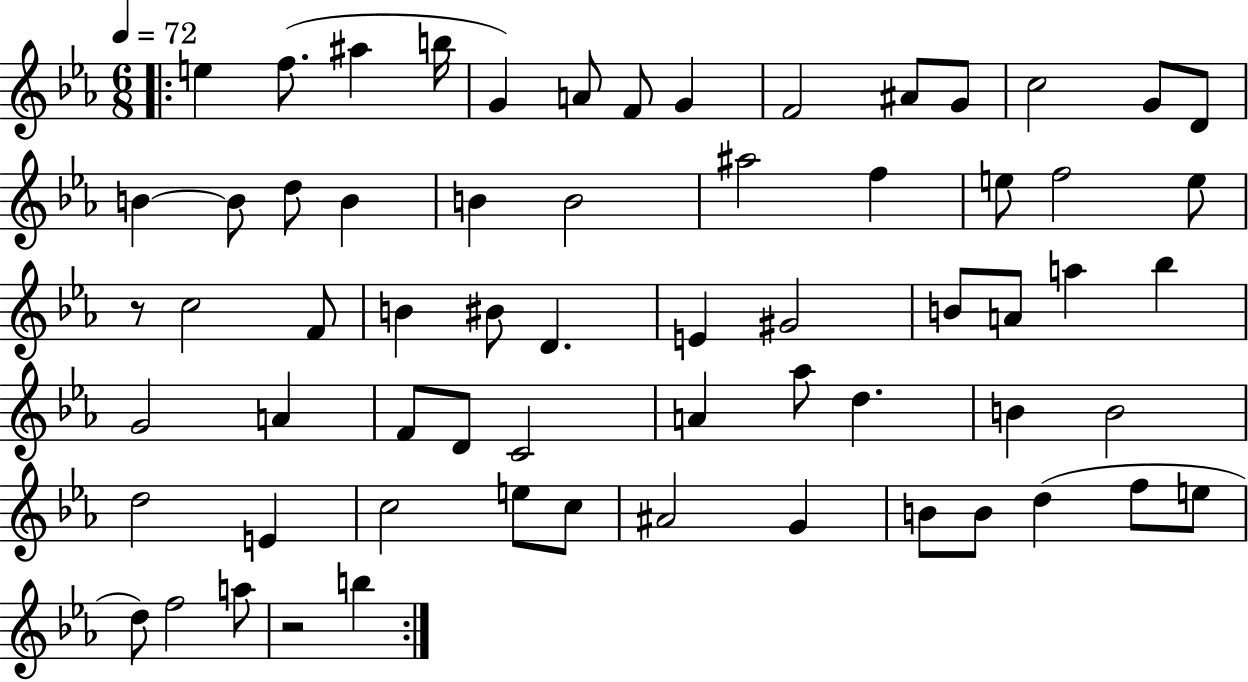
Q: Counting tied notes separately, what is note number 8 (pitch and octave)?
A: G4